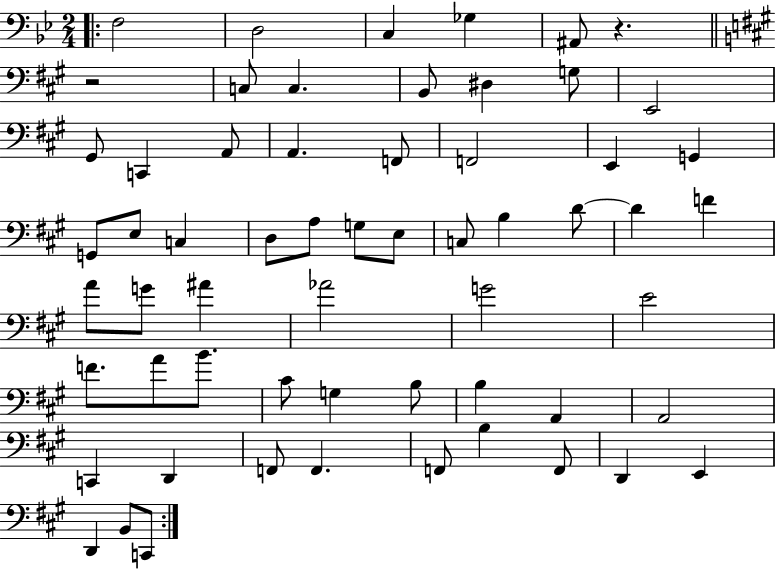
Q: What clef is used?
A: bass